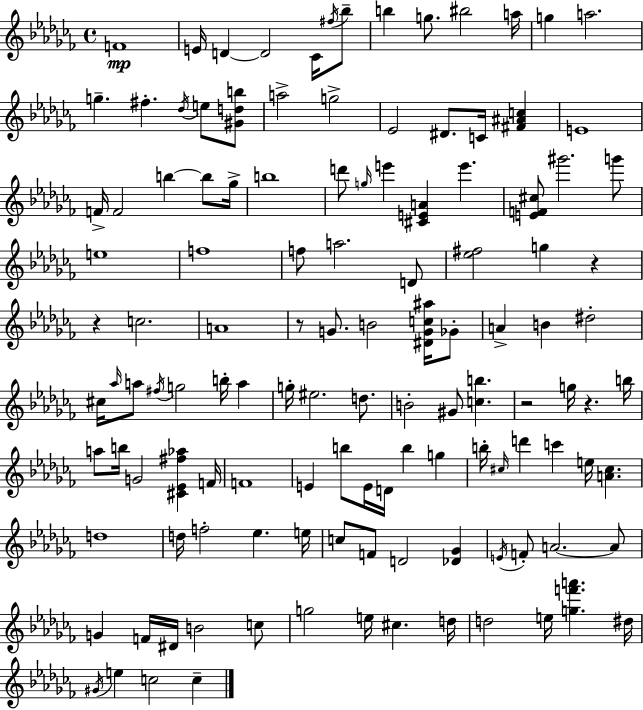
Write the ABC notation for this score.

X:1
T:
M:C
L:1/8
K:Abm
!mp!=F8 | =E/2 =D2- =D4 C/2 {/^f/2} !tenuto!b | =b2 =g3/2 ^b4 =a/2 | =g2 =a6 |
!tenuto!=g3 .^f3 {/d/2} =e [^G=d=b] | !accent!=a4 !accent!=g4 | E4 ^D3/2 =C/2 [^F^A=c]2 | =E8 |
!accent!=F/2 =F4 =b2- =b !accent!g/2 | =b8 | =d' {=g/2} =e'2 [^C=E=A]2 =e'3 | [=E=F^c] ^g'6 =g' |
=e8 | =f8 | =f =a6 =D | [e^f]4 =g2 z2 |
z2 =c6 | =A8 | z =G3/2 =B4 [^D=G=c^a]/2 ._G | !accent!=A2 =B2 .^d4 |
^c/2 {a/2} =a {/^f/2} =g4 .=b/2 =a2 | .=g/2 ^e6 =d3/2 | .=B4 ^G [=c=b]3 | z4 =g/2 z3 =b/2 |
=a =b/2 =G4 [^CE^f_a]2 =F/2 | =F8 | =E2 =b =E/2 =D/2 =b2 =g2 | .=b/2 {^c/2} =d'2 =c'2 =e/2 [=A^c]3 |
=d8 | =d/2 .=f4 e3 =e/2 | =c =F =D4 [_DG]2 | {/=E/2} .=F =A6- =A |
=G2 =F/2 ^D/2 =B4 =c | =g4 =e/2 ^c3 =d/2 | =d4 =e/2 [=g=f'=a']3 ^d/2 | {/^G/2} =e2 =c4 !tenuto!=c2 |]